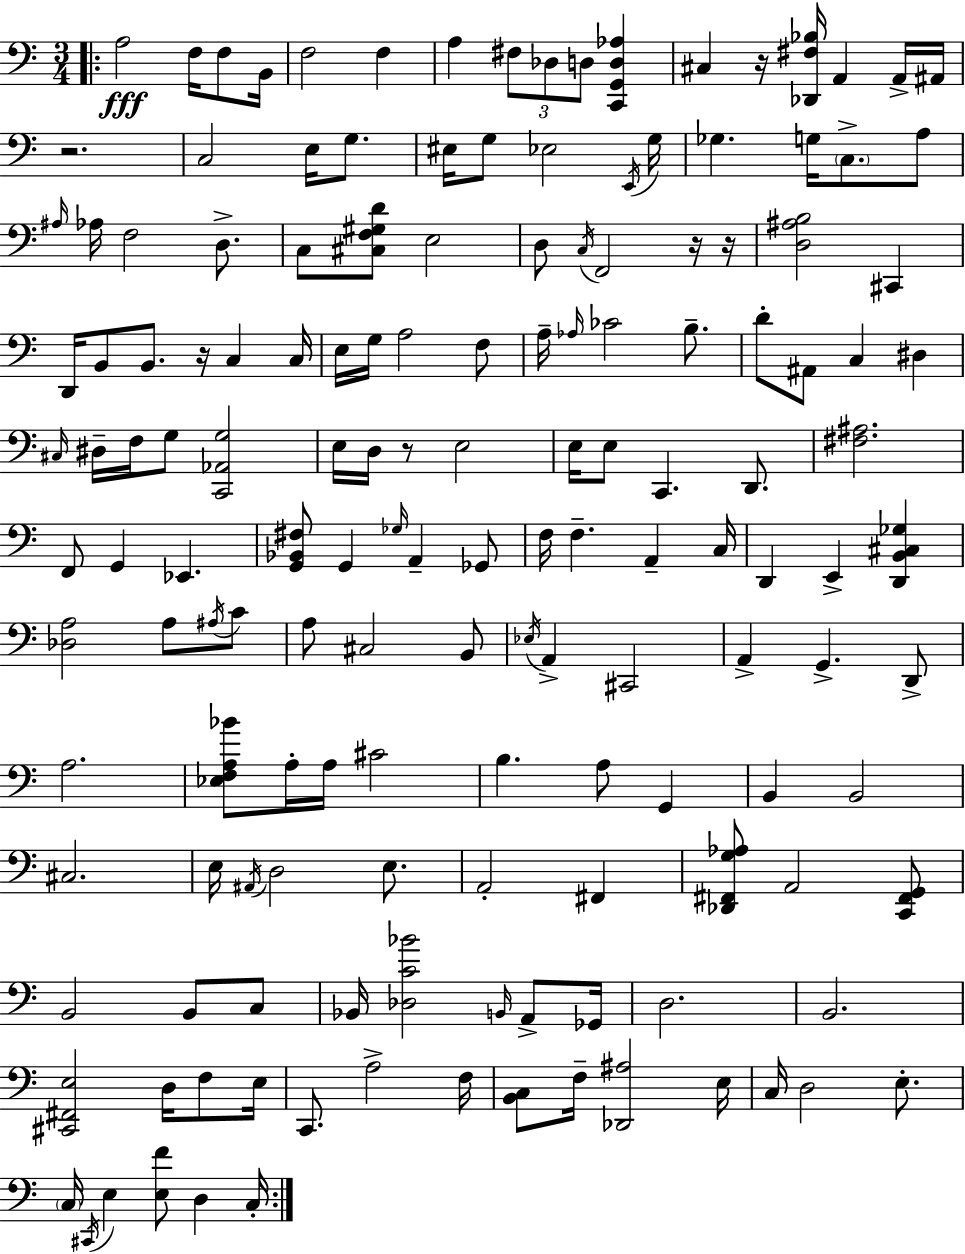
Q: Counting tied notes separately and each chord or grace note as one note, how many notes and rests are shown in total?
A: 154